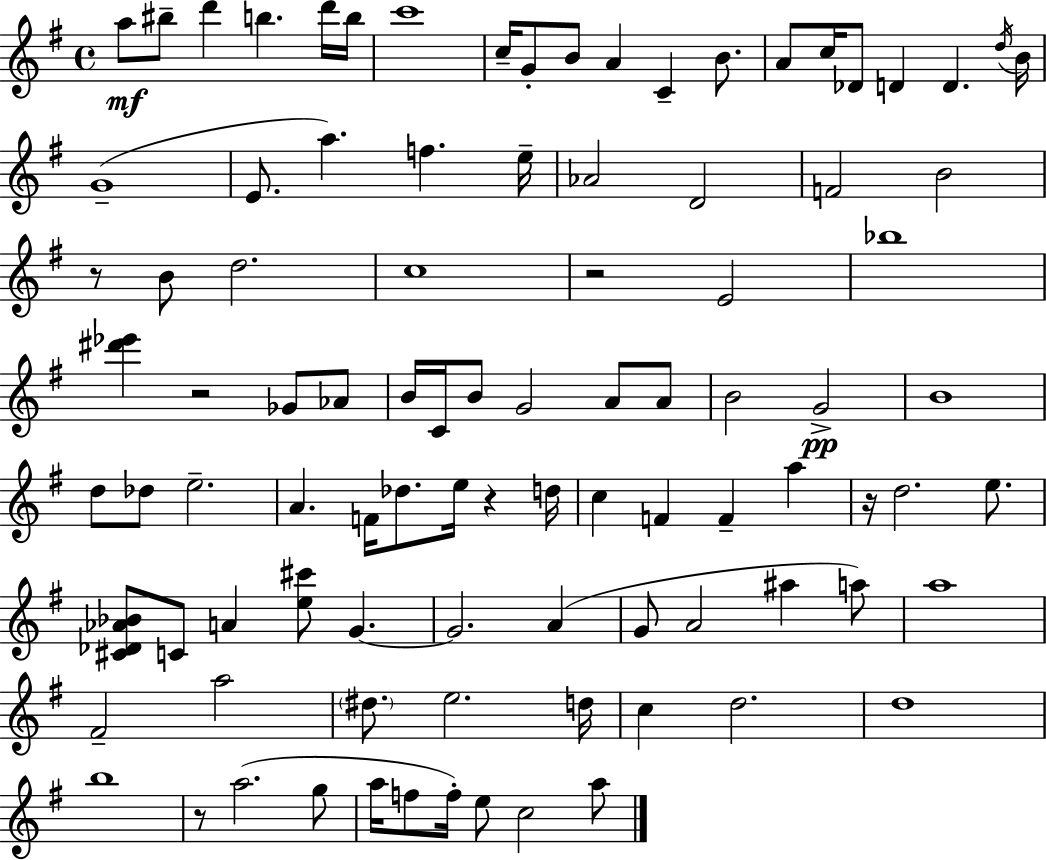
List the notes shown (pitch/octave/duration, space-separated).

A5/e B#5/e D6/q B5/q. D6/s B5/s C6/w C5/s G4/e B4/e A4/q C4/q B4/e. A4/e C5/s Db4/e D4/q D4/q. {D5/s} B4/s G4/w E4/e. A5/q. F5/q. E5/s Ab4/h D4/h F4/h B4/h R/e B4/e D5/h. C5/w R/h E4/h Bb5/w [D#6,Eb6]/q R/h Gb4/e Ab4/e B4/s C4/s B4/e G4/h A4/e A4/e B4/h G4/h B4/w D5/e Db5/e E5/h. A4/q. F4/s Db5/e. E5/s R/q D5/s C5/q F4/q F4/q A5/q R/s D5/h. E5/e. [C#4,Db4,Ab4,Bb4]/e C4/e A4/q [E5,C#6]/e G4/q. G4/h. A4/q G4/e A4/h A#5/q A5/e A5/w F#4/h A5/h D#5/e. E5/h. D5/s C5/q D5/h. D5/w B5/w R/e A5/h. G5/e A5/s F5/e F5/s E5/e C5/h A5/e